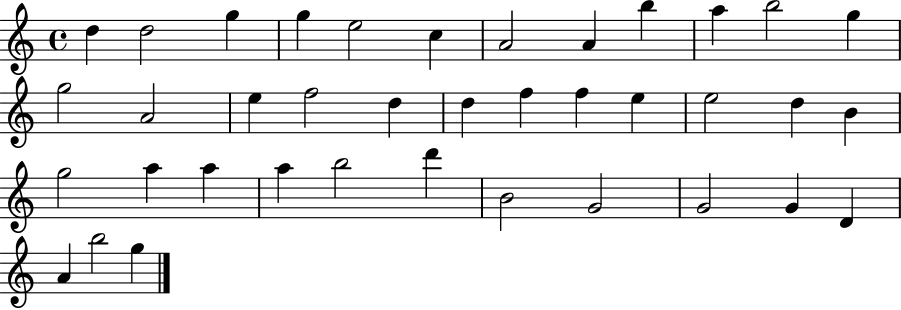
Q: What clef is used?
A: treble